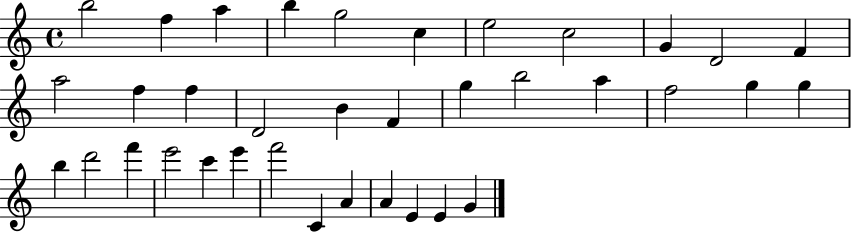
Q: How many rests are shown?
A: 0